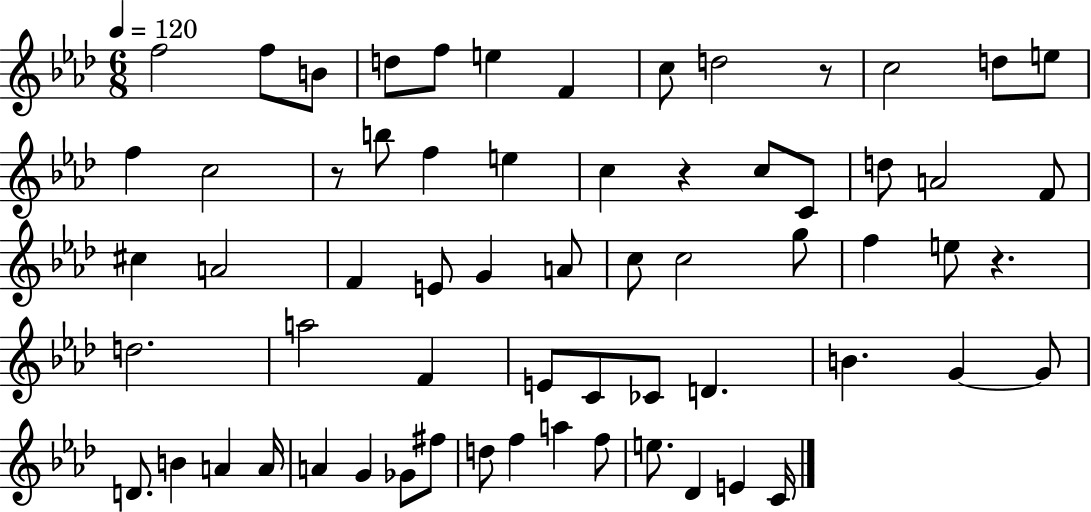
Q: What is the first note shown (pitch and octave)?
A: F5